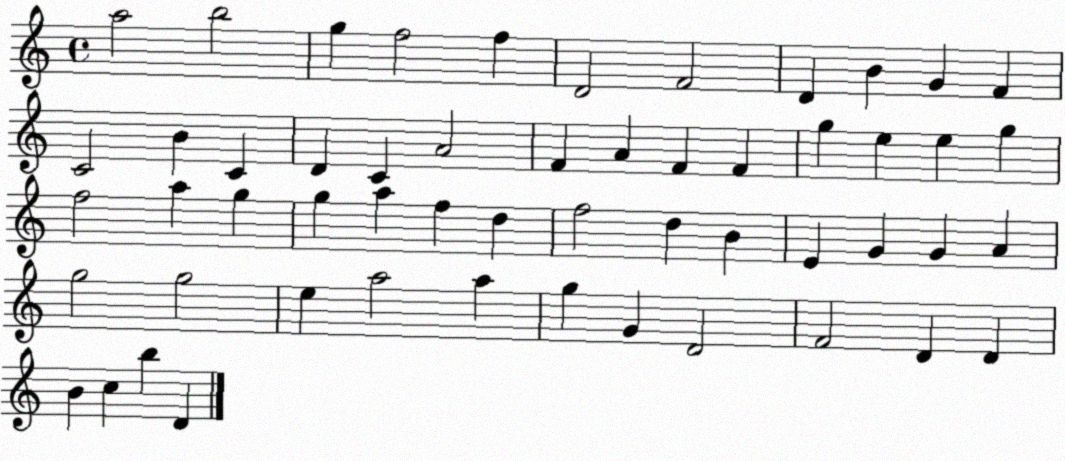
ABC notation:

X:1
T:
M:C
L:1/8
K:C
a4 b4 | g2 f4 f2 | D4 F4 | D2 B2 G2 F2 |
C4 B2 C2 | D2 C2 A4 | F2 A2 F2 F2 | g2 e2 e2 g2 |
f4 a2 g2 | g2 a2 f2 d2 | f4 d2 B2 | E2 G2 G2 A2 |
g4 g4 | e2 a4 a2 | g2 G2 D4 | F4 D2 D2 |
B2 c2 b2 D2 |]